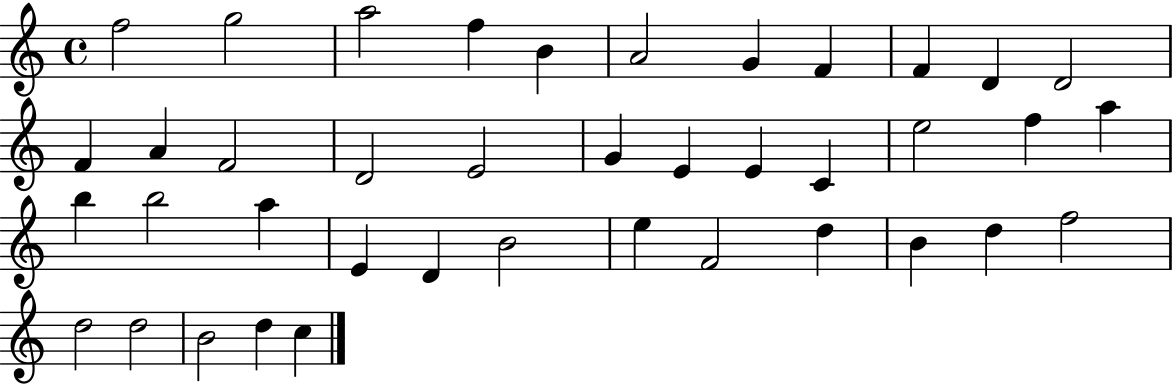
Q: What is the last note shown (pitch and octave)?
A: C5